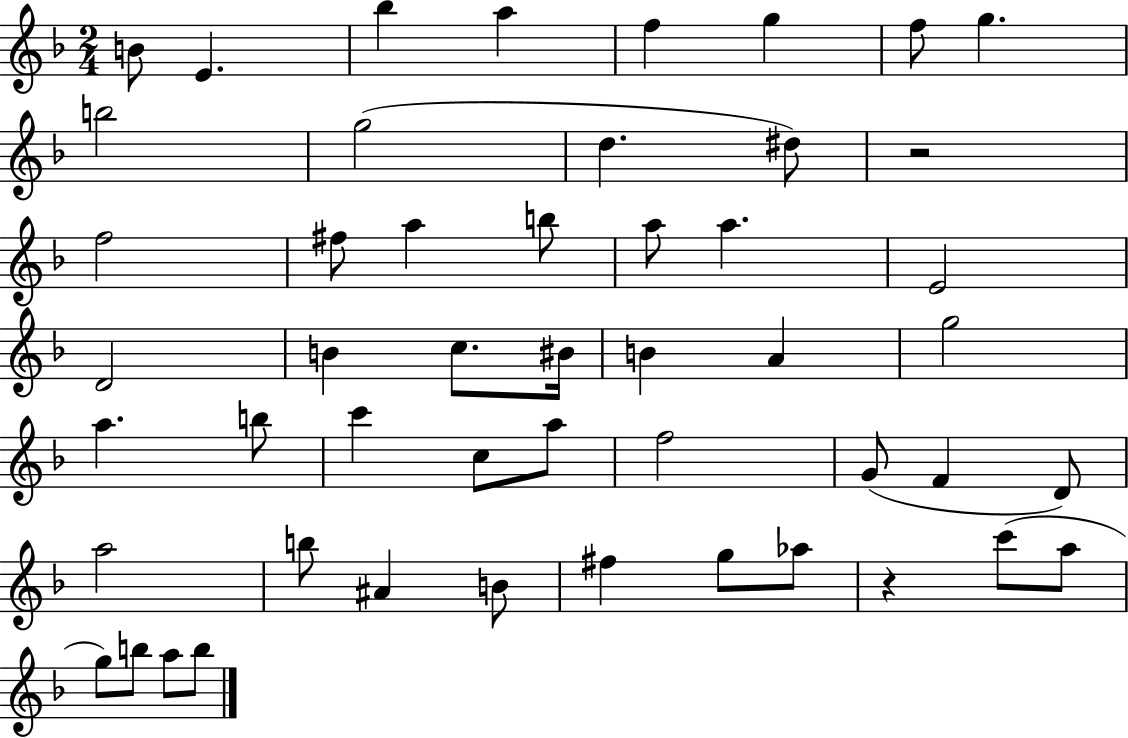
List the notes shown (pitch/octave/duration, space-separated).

B4/e E4/q. Bb5/q A5/q F5/q G5/q F5/e G5/q. B5/h G5/h D5/q. D#5/e R/h F5/h F#5/e A5/q B5/e A5/e A5/q. E4/h D4/h B4/q C5/e. B#4/s B4/q A4/q G5/h A5/q. B5/e C6/q C5/e A5/e F5/h G4/e F4/q D4/e A5/h B5/e A#4/q B4/e F#5/q G5/e Ab5/e R/q C6/e A5/e G5/e B5/e A5/e B5/e